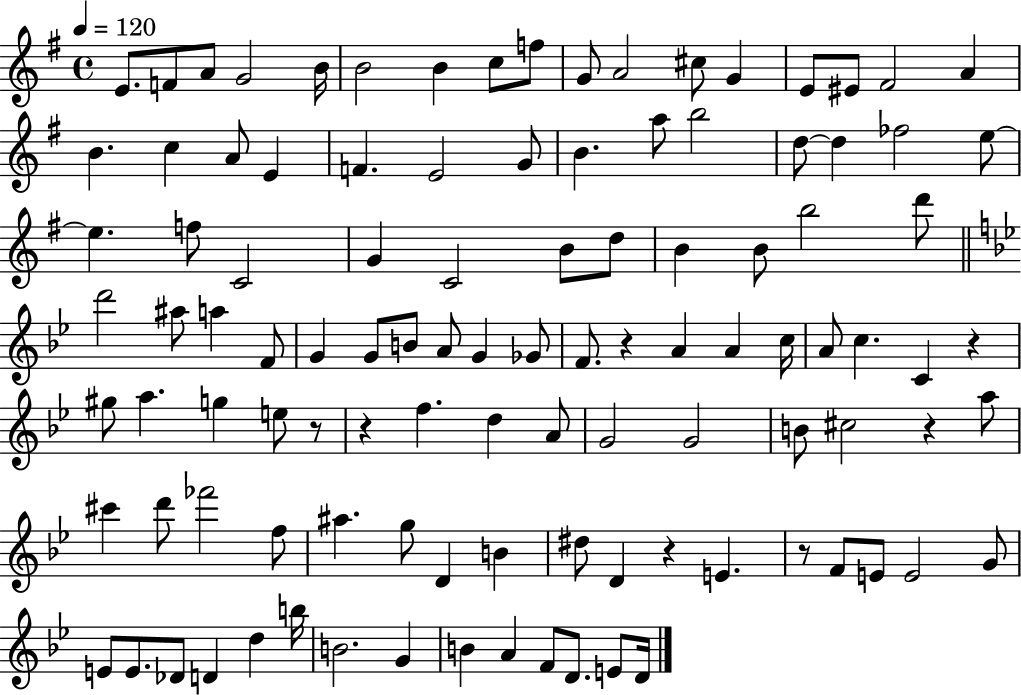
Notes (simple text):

E4/e. F4/e A4/e G4/h B4/s B4/h B4/q C5/e F5/e G4/e A4/h C#5/e G4/q E4/e E#4/e F#4/h A4/q B4/q. C5/q A4/e E4/q F4/q. E4/h G4/e B4/q. A5/e B5/h D5/e D5/q Fb5/h E5/e E5/q. F5/e C4/h G4/q C4/h B4/e D5/e B4/q B4/e B5/h D6/e D6/h A#5/e A5/q F4/e G4/q G4/e B4/e A4/e G4/q Gb4/e F4/e. R/q A4/q A4/q C5/s A4/e C5/q. C4/q R/q G#5/e A5/q. G5/q E5/e R/e R/q F5/q. D5/q A4/e G4/h G4/h B4/e C#5/h R/q A5/e C#6/q D6/e Fb6/h F5/e A#5/q. G5/e D4/q B4/q D#5/e D4/q R/q E4/q. R/e F4/e E4/e E4/h G4/e E4/e E4/e. Db4/e D4/q D5/q B5/s B4/h. G4/q B4/q A4/q F4/e D4/e. E4/e D4/s